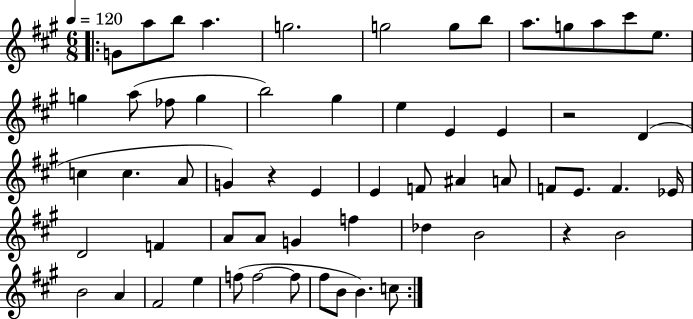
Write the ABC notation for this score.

X:1
T:
M:6/8
L:1/8
Q:1/4=120
K:A
|: =G a b a3 | =g6 | =g4 =g b | a3/2 =g a c' e3/2 |
=g2 (a _f =g2 | b4) g2 | e2 E2 E2 | z4 (D2 |
=c2 =c3 A | =G2) z2 E2 | E2 =F ^A2 =A | =F E3/2 =F3 _E/2 |
D4 =F2 | A A =G2 =f2 | _d2 B4 | z2 B4 |
B4 A2 | F4 e2 | (=f =f4- =f | f B B3) =c :|